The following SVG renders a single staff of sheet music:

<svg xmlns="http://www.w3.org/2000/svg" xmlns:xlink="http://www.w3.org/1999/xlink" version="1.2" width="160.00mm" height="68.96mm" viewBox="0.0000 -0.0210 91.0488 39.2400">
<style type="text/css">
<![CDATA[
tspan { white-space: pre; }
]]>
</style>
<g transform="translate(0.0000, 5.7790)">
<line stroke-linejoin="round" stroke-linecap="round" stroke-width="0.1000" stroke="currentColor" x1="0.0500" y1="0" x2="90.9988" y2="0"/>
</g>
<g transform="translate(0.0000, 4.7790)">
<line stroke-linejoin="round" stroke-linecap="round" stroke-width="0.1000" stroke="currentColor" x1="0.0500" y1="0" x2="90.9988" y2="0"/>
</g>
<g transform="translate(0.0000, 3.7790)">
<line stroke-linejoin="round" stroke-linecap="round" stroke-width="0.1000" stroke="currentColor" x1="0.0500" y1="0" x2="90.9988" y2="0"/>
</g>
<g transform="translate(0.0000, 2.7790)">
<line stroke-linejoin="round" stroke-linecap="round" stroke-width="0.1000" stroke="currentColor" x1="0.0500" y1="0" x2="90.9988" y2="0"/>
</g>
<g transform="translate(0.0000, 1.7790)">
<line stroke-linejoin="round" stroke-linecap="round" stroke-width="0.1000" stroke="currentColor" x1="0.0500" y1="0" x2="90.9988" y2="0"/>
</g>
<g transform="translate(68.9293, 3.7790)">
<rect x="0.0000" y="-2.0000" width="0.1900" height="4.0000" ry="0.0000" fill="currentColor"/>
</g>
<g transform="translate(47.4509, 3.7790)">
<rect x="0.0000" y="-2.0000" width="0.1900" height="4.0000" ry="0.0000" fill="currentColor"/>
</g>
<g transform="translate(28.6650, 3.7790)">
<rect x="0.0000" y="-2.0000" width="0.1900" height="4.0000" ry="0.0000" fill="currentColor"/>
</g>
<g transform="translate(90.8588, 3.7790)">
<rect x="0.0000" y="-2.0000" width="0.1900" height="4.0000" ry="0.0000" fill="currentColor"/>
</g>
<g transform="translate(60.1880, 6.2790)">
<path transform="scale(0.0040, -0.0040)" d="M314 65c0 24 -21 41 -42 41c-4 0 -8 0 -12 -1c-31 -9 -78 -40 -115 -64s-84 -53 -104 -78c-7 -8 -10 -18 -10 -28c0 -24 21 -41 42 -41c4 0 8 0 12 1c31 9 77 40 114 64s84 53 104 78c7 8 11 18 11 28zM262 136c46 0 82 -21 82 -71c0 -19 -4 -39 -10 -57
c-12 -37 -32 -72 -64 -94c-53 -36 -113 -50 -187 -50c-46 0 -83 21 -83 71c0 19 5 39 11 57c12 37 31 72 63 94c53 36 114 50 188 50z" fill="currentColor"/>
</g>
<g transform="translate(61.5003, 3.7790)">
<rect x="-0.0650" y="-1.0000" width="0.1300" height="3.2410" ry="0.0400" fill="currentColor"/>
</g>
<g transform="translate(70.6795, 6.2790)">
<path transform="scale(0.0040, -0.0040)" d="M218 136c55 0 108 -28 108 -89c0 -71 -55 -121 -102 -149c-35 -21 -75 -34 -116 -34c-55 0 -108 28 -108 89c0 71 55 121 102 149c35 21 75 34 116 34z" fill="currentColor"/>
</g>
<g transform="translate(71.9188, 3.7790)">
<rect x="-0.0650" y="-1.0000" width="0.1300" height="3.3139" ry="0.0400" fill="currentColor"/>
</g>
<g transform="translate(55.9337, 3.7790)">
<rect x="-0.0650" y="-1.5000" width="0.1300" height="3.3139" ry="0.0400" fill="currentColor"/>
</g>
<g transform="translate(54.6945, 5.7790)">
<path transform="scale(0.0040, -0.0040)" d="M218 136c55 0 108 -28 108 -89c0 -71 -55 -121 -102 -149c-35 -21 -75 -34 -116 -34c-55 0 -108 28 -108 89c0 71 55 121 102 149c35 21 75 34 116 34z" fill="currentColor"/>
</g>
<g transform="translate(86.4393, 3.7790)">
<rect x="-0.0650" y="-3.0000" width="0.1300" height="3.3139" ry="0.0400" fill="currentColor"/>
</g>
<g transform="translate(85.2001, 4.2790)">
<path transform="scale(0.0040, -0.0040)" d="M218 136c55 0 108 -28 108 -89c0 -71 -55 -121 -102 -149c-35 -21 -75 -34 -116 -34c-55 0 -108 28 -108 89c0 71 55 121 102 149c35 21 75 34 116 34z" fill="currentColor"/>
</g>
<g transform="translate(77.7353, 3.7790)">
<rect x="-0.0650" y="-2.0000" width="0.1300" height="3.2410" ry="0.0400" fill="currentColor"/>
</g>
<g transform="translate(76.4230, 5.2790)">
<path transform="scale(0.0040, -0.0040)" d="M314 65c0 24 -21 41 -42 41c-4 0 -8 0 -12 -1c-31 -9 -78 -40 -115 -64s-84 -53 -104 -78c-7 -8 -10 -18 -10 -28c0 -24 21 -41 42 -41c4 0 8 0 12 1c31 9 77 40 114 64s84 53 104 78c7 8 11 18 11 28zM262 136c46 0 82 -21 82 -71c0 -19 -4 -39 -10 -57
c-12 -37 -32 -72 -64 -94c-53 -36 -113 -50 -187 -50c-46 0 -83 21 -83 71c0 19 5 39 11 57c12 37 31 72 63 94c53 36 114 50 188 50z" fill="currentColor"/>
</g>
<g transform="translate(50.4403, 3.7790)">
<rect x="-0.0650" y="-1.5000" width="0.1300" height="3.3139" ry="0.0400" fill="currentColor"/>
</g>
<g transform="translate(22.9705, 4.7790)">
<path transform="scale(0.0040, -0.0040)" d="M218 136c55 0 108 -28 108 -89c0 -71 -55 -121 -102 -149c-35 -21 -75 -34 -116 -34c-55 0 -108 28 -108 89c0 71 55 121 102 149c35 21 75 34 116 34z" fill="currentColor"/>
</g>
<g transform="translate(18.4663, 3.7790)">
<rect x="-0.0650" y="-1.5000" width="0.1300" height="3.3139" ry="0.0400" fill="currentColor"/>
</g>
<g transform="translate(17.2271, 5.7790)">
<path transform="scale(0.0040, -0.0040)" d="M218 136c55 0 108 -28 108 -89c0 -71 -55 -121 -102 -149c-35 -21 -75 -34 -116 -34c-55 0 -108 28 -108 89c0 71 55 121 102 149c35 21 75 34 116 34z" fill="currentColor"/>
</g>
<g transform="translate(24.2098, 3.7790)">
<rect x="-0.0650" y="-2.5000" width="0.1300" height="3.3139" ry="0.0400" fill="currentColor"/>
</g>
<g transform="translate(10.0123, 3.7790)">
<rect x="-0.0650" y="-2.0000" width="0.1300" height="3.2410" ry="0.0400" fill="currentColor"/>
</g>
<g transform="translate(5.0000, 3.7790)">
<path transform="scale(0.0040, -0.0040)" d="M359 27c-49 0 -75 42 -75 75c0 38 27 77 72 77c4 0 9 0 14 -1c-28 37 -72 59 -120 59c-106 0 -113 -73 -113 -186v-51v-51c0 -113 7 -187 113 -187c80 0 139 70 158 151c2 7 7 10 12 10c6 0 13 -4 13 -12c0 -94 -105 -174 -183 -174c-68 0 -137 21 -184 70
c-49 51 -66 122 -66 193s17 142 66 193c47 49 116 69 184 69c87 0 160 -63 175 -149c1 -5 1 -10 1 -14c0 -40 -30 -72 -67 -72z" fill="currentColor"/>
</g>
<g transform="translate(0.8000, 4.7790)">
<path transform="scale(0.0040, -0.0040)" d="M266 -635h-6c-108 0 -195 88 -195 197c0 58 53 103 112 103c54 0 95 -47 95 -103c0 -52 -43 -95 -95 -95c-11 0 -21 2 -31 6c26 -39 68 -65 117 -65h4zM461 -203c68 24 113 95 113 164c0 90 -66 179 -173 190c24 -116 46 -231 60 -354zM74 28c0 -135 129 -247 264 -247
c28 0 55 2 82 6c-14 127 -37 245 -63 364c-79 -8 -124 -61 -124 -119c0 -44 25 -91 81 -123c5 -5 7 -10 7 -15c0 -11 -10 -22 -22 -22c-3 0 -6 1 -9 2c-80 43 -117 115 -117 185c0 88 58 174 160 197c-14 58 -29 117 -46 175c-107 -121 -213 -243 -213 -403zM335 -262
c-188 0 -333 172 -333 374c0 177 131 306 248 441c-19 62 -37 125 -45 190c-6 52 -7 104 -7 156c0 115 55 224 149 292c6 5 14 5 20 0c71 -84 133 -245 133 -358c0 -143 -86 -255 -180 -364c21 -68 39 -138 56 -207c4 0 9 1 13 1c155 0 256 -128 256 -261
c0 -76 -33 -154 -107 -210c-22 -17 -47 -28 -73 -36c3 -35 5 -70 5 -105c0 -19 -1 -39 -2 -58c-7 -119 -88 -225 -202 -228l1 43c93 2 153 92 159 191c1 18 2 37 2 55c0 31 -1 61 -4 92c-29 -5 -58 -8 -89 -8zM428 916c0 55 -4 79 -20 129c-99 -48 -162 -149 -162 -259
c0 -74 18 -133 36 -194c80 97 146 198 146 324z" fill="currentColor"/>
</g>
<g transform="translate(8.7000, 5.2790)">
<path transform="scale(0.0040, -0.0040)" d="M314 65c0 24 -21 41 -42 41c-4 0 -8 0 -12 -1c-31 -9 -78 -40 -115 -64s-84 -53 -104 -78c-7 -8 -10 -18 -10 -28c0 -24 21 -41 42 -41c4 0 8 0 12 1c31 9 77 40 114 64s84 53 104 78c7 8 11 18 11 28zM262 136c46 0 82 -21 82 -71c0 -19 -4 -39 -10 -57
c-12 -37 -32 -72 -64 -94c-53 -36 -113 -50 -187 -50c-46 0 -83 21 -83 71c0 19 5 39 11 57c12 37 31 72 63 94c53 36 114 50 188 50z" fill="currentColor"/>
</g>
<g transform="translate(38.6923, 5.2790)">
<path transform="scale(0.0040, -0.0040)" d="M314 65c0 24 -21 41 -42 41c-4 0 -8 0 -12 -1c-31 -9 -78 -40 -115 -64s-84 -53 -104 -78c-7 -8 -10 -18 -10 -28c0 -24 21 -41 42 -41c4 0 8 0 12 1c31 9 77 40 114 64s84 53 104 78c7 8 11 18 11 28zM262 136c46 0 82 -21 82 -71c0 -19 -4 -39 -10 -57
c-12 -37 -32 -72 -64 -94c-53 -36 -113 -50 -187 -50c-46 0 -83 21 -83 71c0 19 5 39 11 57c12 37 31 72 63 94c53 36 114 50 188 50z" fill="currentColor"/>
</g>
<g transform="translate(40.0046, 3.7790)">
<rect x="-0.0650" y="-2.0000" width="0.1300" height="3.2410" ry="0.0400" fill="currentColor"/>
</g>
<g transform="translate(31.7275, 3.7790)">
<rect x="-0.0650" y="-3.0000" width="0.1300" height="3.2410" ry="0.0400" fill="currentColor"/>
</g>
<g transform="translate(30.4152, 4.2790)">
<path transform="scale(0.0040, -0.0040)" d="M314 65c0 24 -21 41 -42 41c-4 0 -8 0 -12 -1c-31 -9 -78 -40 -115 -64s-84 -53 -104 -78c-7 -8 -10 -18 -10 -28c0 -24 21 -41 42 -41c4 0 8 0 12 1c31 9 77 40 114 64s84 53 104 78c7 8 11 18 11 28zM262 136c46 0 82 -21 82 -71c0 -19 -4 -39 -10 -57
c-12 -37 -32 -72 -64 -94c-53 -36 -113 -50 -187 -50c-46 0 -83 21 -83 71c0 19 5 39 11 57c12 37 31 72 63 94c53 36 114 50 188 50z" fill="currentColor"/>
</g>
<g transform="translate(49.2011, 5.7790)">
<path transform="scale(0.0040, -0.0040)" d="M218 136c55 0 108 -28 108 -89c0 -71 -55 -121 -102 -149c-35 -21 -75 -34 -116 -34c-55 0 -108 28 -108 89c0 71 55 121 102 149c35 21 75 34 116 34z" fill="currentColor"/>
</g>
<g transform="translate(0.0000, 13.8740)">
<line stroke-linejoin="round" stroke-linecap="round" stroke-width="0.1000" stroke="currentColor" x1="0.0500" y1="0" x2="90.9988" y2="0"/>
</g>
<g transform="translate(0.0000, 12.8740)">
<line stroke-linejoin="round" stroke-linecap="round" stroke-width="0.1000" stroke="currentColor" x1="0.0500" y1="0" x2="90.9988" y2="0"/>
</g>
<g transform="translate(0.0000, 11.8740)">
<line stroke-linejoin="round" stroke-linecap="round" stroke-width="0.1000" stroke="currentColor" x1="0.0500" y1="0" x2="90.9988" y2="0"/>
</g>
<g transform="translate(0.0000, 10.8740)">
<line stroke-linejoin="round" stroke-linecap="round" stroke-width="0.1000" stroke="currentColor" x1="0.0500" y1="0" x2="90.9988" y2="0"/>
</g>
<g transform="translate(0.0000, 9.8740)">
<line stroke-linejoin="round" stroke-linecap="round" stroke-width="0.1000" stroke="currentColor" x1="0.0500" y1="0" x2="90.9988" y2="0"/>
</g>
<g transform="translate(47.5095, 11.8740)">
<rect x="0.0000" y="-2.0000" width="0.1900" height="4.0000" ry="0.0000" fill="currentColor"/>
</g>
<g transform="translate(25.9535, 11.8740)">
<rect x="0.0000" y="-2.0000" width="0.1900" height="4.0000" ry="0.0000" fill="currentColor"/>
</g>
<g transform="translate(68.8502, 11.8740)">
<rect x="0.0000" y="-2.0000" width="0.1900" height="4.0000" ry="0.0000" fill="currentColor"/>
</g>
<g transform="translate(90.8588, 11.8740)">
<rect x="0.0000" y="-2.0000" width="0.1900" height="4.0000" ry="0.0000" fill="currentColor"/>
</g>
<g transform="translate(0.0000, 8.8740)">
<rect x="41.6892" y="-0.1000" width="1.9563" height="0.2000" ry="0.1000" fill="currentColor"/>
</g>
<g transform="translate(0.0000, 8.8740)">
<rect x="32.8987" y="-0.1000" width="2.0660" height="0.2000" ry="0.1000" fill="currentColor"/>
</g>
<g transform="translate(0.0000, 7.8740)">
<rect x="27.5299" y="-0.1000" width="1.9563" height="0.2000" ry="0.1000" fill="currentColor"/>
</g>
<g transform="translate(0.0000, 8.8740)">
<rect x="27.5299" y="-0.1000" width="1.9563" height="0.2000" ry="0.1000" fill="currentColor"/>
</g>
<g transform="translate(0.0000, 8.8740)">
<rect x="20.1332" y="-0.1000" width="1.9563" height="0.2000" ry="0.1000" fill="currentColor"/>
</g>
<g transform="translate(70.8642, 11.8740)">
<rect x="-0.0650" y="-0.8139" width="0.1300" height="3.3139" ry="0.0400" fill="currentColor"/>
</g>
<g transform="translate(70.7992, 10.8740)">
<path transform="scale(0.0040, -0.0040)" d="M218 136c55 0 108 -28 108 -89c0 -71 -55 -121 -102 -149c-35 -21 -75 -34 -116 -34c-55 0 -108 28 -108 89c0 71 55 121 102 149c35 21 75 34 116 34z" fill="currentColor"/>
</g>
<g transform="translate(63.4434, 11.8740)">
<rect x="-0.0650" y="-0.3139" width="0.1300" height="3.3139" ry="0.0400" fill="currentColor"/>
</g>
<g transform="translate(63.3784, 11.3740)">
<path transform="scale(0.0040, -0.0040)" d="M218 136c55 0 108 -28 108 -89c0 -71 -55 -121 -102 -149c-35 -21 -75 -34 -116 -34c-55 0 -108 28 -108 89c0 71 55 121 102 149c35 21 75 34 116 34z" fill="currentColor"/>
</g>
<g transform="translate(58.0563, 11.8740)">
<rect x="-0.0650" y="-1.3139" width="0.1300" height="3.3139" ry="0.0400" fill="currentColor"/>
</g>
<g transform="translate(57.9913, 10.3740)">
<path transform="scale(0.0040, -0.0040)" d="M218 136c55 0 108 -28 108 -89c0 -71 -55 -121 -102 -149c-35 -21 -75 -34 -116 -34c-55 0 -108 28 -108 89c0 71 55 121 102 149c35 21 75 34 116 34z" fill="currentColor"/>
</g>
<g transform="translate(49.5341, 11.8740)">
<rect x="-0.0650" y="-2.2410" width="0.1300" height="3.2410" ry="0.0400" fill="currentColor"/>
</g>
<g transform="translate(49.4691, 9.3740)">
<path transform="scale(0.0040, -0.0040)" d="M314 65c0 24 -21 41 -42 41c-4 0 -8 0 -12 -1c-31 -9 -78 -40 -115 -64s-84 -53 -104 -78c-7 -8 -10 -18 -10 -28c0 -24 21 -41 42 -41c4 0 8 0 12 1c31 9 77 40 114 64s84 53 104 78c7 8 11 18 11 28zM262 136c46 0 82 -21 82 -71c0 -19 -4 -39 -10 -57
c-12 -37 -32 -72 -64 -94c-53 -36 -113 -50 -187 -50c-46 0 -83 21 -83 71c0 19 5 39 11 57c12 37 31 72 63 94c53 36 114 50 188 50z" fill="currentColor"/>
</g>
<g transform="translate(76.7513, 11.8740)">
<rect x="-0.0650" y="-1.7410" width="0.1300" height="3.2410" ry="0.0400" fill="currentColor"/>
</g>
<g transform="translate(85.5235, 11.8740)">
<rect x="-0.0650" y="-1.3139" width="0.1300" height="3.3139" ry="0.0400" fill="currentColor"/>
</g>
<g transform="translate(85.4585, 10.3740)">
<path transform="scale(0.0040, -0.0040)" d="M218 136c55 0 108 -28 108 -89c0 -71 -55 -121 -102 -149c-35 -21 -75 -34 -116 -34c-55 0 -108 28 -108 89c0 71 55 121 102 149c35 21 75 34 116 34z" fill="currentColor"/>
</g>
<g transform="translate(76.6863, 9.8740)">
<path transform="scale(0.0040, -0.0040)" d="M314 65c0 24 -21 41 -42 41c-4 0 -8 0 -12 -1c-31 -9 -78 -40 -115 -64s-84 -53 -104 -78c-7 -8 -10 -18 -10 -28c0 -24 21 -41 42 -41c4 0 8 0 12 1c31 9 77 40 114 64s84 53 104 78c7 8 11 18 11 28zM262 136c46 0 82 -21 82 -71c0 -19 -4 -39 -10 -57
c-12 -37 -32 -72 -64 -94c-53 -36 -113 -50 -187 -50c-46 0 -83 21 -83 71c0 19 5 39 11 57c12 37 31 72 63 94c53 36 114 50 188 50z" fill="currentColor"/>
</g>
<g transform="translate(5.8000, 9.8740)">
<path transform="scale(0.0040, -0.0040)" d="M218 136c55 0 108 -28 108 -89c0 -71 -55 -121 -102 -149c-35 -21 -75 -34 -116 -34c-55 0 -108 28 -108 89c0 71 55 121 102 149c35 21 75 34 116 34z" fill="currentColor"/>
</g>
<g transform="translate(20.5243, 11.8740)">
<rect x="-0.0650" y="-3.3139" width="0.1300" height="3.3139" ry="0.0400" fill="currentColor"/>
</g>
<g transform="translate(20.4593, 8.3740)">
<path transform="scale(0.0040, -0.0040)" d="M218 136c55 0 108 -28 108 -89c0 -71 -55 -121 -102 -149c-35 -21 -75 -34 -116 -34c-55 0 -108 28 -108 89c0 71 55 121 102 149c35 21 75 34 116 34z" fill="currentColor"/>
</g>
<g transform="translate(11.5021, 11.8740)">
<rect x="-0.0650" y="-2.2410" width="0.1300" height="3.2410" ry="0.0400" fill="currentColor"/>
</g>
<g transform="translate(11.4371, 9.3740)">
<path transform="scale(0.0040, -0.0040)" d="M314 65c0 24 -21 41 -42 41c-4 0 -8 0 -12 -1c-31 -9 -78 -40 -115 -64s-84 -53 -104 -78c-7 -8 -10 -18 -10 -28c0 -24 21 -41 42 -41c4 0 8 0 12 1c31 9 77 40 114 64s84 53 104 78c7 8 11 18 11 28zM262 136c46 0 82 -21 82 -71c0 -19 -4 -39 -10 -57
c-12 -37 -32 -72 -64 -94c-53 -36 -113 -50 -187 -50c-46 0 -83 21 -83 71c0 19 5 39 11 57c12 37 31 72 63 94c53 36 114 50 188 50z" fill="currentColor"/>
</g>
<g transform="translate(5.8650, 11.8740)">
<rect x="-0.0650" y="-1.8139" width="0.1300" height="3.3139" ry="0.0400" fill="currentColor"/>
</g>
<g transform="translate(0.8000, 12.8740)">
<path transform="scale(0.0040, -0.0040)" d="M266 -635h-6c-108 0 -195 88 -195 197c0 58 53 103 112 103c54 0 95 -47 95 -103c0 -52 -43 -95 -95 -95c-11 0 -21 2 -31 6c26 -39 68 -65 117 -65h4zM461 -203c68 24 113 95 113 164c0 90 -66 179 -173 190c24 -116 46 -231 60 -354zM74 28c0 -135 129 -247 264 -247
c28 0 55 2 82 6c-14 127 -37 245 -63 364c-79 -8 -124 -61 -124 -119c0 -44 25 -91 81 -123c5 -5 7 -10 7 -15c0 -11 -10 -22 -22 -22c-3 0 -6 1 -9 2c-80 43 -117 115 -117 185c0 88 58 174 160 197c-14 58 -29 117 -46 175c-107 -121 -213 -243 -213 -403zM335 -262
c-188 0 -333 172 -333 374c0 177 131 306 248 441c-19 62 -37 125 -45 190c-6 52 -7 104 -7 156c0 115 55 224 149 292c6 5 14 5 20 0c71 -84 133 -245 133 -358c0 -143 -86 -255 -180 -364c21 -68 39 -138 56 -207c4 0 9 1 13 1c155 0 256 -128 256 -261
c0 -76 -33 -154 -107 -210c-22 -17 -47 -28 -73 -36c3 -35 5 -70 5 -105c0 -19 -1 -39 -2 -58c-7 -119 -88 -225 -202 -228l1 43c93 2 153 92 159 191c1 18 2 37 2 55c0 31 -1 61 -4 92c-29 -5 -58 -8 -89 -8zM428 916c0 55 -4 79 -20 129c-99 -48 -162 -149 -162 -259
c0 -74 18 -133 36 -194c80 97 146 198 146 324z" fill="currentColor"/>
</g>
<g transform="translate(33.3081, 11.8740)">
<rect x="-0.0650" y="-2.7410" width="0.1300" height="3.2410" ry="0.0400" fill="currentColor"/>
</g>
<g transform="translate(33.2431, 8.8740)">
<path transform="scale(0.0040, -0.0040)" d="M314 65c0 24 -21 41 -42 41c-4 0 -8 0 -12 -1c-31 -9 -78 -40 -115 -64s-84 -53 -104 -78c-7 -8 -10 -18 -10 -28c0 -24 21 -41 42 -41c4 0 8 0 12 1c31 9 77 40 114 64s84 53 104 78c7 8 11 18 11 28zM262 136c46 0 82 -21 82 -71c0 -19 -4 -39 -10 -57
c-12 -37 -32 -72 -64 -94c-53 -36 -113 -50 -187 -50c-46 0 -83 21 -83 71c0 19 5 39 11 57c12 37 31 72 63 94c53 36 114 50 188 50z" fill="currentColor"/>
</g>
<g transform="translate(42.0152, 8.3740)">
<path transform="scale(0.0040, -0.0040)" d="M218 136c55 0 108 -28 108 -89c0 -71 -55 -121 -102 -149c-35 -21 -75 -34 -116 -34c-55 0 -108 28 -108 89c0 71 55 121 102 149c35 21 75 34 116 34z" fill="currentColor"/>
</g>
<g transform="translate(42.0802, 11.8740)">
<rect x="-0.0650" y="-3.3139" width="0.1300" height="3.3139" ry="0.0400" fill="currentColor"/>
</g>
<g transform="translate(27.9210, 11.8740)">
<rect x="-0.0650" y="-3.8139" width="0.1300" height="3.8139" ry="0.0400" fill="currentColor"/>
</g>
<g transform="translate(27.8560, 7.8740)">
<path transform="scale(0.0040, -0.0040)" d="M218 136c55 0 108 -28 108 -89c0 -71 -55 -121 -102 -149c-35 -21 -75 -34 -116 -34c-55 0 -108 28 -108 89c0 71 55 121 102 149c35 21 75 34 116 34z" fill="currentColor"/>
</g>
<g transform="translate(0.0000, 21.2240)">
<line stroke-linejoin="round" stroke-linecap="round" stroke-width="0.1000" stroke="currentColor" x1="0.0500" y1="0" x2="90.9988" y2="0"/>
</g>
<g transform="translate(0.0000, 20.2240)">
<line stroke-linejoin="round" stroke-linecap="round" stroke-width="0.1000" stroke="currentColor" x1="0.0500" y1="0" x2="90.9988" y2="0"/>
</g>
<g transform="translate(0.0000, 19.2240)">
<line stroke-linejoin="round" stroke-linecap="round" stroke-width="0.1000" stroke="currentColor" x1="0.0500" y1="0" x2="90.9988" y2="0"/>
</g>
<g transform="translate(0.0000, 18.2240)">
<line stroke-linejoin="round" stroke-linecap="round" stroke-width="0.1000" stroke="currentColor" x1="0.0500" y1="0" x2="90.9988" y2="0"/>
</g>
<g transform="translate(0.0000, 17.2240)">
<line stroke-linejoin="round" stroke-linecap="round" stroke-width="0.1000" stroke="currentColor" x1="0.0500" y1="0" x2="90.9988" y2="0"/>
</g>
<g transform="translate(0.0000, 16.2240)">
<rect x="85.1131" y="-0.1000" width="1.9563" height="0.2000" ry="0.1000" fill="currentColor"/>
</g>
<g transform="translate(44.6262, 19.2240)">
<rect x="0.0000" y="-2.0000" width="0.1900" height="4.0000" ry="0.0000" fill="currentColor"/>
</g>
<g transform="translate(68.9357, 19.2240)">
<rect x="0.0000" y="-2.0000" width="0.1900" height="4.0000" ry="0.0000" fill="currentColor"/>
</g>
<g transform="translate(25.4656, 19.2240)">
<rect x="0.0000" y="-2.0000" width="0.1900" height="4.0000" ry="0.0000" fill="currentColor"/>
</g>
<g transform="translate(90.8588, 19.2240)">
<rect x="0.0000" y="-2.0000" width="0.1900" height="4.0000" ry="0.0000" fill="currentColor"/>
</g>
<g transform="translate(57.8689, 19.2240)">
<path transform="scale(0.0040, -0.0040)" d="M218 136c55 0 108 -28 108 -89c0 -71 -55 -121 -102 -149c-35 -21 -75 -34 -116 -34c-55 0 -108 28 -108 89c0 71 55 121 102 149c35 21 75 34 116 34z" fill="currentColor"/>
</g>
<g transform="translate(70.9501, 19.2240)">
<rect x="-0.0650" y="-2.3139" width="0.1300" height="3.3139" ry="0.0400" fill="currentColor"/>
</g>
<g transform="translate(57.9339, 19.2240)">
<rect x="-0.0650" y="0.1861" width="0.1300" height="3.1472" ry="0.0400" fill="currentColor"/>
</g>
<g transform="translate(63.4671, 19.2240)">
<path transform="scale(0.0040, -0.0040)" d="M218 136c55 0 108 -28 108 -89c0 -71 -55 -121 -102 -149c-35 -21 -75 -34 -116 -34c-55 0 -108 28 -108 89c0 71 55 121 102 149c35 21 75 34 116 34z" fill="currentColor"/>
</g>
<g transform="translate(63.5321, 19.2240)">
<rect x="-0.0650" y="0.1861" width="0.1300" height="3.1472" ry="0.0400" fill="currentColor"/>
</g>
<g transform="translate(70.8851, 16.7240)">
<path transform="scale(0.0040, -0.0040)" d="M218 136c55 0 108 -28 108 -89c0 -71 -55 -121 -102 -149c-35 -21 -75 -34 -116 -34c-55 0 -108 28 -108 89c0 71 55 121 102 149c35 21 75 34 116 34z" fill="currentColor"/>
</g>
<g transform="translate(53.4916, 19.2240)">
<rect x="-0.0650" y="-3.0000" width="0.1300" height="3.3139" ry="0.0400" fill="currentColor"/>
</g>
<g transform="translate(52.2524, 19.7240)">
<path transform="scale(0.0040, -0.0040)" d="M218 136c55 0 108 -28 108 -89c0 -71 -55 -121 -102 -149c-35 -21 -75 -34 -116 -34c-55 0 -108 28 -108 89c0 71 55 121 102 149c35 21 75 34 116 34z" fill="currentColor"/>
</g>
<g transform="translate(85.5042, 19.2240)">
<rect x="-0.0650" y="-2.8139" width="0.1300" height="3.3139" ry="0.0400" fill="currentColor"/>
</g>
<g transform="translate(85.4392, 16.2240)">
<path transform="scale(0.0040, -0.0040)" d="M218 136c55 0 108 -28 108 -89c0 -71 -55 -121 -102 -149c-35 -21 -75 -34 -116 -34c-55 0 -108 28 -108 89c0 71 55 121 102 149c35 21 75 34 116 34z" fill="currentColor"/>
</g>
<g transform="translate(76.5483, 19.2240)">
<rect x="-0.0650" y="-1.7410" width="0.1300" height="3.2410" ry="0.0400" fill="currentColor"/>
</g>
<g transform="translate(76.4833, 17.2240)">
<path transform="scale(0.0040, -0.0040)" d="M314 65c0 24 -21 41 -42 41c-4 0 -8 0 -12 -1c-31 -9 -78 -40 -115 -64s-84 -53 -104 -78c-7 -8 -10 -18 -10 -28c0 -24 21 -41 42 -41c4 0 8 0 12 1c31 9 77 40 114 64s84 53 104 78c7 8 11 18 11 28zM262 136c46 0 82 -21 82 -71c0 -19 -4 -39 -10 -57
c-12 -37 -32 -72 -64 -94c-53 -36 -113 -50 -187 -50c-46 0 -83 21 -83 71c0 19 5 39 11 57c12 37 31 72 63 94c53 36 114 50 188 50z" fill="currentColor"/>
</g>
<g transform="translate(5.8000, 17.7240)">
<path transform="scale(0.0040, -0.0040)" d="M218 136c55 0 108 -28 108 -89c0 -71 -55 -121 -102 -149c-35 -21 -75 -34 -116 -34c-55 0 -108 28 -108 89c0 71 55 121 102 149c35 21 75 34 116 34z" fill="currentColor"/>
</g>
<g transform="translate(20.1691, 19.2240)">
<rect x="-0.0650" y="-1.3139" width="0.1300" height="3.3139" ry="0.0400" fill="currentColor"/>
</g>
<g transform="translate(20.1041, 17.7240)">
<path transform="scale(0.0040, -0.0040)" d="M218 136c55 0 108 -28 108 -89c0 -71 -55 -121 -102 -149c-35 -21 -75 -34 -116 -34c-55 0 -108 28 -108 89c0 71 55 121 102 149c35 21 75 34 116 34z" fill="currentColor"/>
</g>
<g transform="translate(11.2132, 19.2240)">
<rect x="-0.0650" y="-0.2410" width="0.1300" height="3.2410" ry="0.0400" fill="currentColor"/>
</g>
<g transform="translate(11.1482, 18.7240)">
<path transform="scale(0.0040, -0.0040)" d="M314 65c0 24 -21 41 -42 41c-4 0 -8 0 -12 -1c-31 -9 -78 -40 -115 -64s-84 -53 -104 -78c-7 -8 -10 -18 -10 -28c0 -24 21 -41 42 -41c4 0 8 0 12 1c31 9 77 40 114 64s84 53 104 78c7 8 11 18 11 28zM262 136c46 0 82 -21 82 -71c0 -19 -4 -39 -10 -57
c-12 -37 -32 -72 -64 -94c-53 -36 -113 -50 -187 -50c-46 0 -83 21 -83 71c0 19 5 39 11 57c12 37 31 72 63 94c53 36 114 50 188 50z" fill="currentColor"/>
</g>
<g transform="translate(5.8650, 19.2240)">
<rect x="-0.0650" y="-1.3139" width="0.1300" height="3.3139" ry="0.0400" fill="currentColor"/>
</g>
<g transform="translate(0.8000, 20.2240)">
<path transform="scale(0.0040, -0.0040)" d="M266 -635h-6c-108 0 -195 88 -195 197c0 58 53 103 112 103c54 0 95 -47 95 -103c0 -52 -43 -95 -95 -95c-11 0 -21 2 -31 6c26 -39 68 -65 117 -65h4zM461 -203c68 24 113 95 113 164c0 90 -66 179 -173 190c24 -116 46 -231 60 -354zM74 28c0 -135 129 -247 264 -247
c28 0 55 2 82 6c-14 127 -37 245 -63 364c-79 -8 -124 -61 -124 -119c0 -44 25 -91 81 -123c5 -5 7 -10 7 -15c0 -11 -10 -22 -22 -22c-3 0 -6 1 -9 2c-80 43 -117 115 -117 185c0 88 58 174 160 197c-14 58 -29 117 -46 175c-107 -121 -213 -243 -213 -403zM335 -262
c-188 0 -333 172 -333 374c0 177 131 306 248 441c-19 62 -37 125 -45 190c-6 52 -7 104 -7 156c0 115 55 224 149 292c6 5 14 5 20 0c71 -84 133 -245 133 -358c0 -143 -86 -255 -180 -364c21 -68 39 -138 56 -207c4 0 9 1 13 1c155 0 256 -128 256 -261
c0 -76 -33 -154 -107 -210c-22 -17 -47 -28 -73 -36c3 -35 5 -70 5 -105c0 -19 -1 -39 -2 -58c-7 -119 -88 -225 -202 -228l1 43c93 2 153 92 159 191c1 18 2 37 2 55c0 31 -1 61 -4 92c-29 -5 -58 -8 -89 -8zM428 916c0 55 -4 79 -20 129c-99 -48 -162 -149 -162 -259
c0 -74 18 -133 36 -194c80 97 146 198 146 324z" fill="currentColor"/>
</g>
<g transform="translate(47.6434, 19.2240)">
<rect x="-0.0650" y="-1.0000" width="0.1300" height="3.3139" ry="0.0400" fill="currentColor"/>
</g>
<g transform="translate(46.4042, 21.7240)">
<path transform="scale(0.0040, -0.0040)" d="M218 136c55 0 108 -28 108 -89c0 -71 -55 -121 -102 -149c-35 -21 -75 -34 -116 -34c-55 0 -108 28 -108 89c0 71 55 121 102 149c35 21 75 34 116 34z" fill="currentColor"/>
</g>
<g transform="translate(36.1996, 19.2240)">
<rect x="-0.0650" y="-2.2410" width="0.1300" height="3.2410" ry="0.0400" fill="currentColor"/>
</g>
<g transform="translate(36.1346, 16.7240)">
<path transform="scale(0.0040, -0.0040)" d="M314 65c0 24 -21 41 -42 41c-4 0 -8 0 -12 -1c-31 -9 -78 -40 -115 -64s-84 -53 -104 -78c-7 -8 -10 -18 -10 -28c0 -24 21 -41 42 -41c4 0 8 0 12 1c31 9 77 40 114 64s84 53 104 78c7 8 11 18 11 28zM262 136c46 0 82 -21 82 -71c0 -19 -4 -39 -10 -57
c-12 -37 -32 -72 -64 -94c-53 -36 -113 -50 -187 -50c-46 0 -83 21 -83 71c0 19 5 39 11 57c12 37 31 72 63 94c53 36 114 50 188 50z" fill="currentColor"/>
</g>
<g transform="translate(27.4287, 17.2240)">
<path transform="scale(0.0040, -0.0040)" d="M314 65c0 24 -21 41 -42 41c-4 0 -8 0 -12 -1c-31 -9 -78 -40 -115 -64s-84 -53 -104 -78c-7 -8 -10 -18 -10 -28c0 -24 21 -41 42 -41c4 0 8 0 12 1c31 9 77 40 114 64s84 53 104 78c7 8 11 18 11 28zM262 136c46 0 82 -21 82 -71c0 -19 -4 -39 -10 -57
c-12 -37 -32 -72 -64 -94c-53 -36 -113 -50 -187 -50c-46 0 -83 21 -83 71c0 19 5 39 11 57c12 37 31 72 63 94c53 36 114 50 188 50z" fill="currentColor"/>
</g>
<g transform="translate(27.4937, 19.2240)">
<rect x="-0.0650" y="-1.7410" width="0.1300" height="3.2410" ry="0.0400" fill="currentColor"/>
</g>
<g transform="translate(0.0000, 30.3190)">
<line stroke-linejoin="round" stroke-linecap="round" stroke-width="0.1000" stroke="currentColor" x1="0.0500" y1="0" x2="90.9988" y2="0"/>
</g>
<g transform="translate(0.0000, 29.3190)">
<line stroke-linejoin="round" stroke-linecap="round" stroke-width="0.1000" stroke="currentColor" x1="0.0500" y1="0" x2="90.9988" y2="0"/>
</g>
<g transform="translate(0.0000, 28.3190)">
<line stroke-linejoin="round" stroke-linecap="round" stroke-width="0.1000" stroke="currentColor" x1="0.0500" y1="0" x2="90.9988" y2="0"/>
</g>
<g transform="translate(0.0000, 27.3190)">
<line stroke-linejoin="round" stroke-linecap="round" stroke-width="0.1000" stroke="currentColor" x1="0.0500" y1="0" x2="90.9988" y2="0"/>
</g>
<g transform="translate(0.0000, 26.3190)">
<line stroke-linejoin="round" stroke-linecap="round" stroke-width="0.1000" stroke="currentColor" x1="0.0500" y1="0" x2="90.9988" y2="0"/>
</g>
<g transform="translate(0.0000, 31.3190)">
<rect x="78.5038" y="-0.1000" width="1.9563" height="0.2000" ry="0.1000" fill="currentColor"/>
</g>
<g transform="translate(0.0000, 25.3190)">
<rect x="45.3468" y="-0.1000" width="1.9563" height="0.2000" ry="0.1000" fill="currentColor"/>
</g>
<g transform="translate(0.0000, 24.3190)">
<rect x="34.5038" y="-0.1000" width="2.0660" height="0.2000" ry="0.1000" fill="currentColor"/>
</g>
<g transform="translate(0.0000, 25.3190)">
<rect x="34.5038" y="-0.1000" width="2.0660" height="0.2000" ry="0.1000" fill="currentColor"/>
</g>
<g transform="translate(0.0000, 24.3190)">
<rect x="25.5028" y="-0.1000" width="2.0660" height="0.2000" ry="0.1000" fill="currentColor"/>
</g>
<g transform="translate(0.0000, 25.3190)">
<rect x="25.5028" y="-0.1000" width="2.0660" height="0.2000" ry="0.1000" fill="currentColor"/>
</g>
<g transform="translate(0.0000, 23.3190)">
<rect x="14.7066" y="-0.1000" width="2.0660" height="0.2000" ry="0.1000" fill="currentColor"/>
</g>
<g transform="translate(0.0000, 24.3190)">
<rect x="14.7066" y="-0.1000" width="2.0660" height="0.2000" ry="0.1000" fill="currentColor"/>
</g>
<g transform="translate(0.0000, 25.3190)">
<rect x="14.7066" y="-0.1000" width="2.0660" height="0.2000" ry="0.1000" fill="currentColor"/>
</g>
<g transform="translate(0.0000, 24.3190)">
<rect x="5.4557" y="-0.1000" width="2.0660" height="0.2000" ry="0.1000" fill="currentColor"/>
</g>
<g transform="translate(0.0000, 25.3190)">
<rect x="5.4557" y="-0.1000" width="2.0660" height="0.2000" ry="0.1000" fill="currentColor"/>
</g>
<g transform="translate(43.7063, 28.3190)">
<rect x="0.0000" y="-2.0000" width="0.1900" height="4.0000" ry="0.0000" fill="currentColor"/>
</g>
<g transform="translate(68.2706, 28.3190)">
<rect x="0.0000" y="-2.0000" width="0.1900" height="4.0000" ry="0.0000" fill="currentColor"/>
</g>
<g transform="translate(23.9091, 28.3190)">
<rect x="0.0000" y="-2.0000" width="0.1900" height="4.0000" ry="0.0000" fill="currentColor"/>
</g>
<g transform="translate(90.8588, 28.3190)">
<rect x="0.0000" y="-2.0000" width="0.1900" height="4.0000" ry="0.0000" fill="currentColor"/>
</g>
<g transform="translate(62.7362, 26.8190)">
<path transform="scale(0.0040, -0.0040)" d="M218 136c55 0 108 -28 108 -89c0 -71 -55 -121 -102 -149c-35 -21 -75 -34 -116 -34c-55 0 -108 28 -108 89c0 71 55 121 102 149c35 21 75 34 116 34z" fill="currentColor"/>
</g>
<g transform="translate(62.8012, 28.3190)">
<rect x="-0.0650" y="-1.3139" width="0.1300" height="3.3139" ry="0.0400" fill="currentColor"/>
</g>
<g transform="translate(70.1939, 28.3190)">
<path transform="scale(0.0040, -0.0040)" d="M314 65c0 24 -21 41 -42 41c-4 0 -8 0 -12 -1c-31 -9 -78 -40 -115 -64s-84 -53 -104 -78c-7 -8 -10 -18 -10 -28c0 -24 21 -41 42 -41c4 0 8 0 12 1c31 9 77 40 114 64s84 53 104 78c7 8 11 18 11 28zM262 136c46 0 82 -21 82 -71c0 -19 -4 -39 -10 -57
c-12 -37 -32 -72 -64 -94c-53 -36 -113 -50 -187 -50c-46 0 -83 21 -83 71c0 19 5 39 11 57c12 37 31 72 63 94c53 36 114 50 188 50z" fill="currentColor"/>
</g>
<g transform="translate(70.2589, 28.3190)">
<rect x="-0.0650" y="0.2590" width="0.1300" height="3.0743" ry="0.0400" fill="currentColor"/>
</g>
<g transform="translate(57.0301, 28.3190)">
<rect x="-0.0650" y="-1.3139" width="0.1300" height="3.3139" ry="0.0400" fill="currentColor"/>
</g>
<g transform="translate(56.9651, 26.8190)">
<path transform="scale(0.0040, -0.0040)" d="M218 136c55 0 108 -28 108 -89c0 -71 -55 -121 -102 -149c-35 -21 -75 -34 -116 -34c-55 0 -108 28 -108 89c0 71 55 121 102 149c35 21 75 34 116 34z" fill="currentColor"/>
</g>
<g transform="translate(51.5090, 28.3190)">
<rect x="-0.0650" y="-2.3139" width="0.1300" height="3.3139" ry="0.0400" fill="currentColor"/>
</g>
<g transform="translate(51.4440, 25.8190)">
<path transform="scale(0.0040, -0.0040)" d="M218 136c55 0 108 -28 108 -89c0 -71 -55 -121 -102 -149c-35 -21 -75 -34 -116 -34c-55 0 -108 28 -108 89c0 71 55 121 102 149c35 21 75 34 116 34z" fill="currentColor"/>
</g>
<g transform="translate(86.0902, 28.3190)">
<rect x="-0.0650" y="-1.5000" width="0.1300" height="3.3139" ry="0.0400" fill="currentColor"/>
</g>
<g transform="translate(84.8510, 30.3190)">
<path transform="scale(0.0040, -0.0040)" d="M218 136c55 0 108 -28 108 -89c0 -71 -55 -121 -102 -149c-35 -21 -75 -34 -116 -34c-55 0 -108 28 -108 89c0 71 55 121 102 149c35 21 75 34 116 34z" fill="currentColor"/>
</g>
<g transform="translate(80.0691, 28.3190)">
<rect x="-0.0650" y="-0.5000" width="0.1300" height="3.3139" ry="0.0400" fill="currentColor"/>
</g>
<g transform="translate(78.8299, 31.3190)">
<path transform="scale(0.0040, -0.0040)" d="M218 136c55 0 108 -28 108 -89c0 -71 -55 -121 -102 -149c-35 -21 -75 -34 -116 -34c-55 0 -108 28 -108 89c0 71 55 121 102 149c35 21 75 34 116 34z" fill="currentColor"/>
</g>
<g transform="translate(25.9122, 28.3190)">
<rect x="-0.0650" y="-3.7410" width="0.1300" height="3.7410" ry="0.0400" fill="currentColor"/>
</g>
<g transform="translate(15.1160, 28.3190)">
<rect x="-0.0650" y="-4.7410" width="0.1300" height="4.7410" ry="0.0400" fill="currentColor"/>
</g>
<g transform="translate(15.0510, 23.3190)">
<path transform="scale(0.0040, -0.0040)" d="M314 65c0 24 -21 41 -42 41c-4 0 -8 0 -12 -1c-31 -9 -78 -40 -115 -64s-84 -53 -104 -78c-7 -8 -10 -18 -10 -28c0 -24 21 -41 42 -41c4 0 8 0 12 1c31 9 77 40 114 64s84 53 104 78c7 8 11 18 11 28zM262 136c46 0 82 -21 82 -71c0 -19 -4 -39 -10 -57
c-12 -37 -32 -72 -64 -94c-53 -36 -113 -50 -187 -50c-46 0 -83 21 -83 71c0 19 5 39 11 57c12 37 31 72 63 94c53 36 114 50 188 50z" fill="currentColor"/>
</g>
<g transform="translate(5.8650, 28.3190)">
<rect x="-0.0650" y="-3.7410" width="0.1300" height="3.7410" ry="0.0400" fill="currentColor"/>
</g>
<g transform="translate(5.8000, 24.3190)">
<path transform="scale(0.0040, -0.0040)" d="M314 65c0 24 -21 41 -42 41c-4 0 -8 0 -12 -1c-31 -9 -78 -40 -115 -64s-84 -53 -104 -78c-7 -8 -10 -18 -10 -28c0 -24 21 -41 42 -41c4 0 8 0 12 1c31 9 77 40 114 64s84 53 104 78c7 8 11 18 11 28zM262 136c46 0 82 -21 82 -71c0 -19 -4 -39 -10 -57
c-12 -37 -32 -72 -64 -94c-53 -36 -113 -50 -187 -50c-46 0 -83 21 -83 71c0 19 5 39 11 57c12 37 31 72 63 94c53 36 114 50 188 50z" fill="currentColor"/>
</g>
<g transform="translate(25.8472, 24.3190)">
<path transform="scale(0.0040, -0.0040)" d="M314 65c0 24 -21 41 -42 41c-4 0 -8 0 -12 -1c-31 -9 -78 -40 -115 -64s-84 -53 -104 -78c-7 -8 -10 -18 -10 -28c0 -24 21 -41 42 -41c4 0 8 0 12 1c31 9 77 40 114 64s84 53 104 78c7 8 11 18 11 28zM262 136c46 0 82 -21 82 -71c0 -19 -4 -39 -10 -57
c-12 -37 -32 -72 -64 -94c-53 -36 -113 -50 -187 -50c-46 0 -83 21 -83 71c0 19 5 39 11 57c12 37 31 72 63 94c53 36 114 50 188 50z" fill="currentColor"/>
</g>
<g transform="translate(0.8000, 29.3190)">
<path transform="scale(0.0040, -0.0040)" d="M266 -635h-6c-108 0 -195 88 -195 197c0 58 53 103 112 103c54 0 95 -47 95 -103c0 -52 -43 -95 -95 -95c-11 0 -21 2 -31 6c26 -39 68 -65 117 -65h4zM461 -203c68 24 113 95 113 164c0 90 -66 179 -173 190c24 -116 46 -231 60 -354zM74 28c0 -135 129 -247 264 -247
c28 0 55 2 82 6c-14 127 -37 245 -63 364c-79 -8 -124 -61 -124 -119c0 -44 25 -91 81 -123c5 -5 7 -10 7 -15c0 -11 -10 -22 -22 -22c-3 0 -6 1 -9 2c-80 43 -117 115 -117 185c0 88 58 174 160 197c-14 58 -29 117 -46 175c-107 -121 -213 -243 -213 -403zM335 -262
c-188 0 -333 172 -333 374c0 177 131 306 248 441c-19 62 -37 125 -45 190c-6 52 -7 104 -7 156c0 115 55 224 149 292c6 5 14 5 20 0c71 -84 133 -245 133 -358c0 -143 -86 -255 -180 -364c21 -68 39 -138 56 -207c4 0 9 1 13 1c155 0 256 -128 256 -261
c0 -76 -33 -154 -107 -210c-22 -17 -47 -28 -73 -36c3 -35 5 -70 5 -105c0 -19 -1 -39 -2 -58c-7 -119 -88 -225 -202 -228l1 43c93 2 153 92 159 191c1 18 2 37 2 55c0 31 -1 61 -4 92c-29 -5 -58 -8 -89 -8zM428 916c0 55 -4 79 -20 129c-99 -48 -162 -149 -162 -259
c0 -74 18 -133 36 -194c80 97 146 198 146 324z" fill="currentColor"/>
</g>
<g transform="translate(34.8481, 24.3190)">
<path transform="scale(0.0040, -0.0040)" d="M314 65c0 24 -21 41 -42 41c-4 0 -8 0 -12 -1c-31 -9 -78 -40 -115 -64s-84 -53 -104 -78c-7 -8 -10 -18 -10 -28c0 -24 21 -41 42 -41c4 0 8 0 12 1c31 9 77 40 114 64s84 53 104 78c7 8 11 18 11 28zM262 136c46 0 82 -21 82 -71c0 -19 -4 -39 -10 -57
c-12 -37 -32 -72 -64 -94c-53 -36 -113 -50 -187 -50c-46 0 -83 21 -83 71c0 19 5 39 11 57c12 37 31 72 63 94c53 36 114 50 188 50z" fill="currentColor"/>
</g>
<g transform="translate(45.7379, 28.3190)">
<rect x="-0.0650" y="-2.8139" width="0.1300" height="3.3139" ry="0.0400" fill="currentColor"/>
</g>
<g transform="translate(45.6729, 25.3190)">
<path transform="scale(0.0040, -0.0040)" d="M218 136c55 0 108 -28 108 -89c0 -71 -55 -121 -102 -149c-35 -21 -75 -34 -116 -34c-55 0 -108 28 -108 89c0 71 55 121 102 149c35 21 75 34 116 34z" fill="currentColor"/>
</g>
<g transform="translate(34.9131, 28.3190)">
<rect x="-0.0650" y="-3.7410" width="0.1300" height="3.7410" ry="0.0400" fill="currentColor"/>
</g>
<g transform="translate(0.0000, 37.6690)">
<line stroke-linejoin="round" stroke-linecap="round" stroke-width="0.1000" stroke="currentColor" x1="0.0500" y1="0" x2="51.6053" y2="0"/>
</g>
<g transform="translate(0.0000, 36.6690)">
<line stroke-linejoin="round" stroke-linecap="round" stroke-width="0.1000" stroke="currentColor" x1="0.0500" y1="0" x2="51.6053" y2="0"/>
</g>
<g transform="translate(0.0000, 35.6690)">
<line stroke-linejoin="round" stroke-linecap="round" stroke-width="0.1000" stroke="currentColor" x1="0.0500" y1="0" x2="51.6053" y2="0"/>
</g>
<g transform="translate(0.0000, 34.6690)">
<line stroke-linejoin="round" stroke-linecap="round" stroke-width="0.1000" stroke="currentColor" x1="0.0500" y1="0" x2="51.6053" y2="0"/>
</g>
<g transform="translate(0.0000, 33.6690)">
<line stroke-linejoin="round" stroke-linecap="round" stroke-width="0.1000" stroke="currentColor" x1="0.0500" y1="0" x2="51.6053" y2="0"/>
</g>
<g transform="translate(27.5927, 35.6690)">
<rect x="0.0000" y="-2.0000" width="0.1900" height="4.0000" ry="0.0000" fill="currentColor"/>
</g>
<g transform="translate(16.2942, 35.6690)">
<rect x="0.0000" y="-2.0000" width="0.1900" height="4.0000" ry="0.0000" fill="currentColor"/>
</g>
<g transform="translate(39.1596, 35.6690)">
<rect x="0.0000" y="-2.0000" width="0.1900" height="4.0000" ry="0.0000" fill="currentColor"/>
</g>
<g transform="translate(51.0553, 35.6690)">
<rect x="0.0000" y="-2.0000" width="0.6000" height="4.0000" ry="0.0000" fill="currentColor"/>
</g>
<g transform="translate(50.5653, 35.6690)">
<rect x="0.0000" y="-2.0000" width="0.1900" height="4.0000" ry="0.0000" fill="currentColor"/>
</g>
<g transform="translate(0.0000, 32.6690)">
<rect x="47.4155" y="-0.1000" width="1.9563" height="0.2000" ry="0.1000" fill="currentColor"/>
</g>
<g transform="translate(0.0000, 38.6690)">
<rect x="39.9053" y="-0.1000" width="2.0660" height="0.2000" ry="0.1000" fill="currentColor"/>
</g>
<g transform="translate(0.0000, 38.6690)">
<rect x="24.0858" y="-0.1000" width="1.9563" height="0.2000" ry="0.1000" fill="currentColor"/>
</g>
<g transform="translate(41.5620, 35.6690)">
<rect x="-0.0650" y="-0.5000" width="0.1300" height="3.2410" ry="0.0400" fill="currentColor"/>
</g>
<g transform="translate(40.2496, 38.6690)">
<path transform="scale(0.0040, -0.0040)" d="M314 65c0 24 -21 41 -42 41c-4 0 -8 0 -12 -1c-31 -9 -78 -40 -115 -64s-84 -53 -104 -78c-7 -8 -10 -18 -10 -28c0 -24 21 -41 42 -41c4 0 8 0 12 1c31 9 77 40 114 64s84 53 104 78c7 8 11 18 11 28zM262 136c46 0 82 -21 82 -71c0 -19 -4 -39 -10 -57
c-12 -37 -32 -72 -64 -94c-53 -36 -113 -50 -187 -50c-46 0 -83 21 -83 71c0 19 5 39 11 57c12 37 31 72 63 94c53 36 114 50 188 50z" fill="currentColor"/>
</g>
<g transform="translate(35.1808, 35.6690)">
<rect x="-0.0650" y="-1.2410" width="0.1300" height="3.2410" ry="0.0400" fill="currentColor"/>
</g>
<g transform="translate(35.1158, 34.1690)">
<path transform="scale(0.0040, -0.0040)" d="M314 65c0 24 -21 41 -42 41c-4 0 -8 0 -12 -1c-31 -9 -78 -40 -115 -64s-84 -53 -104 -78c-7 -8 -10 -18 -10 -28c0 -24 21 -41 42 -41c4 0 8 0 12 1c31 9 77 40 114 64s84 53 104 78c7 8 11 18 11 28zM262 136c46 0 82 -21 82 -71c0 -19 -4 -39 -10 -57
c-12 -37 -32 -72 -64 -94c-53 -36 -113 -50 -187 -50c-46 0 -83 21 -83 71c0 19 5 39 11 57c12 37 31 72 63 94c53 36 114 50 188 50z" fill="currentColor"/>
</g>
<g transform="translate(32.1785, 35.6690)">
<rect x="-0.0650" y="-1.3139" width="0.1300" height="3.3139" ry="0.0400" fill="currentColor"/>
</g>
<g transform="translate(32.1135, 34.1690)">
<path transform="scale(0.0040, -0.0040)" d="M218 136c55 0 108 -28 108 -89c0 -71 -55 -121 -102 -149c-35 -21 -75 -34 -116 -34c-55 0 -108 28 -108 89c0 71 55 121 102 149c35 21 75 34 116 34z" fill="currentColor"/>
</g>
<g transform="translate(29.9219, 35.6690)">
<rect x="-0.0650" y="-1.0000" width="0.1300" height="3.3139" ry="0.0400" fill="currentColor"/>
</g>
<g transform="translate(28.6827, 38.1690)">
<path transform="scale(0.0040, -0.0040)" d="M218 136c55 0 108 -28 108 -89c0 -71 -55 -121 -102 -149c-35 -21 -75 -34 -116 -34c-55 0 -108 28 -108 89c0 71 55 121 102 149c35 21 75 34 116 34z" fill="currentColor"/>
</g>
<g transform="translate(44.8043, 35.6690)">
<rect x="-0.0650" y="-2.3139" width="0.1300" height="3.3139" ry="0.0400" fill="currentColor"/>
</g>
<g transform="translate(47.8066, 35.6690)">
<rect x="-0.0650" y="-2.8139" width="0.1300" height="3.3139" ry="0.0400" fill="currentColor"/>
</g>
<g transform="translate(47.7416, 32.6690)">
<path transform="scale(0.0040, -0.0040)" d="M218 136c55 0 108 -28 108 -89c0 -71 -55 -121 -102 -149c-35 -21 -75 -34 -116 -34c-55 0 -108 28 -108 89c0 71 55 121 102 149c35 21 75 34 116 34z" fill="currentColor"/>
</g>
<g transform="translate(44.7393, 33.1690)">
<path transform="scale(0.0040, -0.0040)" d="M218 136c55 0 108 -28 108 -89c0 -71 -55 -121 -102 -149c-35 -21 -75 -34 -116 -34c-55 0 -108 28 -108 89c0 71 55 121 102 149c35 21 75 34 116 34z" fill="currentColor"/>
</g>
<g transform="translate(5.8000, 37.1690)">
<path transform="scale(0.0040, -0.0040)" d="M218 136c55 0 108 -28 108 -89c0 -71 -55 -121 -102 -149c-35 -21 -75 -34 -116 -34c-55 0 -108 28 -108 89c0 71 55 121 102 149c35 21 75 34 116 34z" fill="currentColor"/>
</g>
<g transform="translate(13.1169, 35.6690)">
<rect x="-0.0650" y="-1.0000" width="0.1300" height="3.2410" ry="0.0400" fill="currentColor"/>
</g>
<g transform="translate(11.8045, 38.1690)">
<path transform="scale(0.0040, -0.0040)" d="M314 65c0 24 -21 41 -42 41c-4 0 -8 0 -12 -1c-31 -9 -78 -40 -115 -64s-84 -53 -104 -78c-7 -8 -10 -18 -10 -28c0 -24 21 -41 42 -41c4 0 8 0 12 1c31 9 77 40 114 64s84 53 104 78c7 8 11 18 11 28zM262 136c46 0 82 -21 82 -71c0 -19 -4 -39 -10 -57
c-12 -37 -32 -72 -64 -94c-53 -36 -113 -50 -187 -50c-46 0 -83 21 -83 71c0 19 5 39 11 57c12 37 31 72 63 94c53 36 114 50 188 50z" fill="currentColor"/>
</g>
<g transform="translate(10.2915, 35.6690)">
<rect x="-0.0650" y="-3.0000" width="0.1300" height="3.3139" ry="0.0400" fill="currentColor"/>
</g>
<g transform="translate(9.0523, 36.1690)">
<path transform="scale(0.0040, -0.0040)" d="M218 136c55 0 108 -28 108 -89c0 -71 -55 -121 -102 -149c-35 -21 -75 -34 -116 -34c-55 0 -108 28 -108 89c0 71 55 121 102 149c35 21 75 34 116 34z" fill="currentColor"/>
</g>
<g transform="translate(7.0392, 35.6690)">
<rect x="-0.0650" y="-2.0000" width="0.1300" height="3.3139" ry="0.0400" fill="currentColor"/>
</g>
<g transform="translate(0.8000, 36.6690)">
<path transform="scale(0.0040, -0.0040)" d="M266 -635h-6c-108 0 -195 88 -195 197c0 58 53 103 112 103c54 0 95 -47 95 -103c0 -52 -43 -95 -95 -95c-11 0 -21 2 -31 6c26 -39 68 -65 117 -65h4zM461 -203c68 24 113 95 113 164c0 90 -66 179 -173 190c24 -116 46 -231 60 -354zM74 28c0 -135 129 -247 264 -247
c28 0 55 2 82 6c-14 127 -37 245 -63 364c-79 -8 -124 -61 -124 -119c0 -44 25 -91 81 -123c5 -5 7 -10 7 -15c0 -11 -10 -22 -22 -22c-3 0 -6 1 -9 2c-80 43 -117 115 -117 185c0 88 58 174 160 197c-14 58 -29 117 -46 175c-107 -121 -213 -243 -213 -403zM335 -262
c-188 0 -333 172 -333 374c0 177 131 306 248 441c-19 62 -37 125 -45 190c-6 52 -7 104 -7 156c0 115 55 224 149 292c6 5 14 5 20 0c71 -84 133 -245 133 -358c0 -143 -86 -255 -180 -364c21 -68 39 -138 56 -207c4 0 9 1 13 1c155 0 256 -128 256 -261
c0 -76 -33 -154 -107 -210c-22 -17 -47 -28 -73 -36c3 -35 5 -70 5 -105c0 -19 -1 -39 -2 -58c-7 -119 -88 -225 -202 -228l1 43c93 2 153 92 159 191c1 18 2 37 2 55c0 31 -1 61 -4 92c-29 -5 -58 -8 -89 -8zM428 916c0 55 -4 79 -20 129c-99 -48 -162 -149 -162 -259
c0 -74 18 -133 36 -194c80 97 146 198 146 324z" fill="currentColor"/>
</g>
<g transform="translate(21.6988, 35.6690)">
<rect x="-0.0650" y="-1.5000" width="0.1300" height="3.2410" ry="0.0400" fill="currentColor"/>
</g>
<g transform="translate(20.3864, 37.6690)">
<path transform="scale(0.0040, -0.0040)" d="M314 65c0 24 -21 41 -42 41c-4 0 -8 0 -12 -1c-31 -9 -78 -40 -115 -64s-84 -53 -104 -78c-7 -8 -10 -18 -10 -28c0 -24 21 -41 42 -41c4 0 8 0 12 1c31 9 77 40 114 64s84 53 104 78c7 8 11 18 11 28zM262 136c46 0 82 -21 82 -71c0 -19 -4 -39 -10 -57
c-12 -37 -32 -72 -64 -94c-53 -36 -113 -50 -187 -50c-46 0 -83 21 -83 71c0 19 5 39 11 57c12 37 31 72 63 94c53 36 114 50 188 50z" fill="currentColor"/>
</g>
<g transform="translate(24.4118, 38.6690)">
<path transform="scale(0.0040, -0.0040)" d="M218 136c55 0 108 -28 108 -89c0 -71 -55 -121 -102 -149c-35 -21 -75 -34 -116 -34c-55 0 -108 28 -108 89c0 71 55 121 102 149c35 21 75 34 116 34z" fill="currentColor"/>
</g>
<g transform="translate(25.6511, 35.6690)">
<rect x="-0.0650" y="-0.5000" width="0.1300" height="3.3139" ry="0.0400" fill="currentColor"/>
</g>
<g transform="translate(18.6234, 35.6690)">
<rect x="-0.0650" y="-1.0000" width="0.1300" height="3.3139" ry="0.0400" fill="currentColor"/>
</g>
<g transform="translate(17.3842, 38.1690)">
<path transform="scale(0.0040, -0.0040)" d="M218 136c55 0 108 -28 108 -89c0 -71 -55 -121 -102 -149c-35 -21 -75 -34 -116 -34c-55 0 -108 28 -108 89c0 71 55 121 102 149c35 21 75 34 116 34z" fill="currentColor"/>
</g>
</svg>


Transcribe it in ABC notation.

X:1
T:
M:C
L:1/8
K:C
F4 E2 G2 | A4 F4 | E2 E2 D4 | D2 F4 A2 |
f2 g4 b2 | c'2 a4 b2 | g4 e2 c2 | d2 f4 e2 |
e2 c4 e2 | f4 g4 | D2 A2 B2 B2 | g2 f4 a2 |
c'4 e'4 | c'4 c'4 | a2 g2 e2 e2 | B4 C2 E2 |
F2 A2 D4 | D2 E4 C2 | D2 e2 e4 | C4 g2 a2 |]